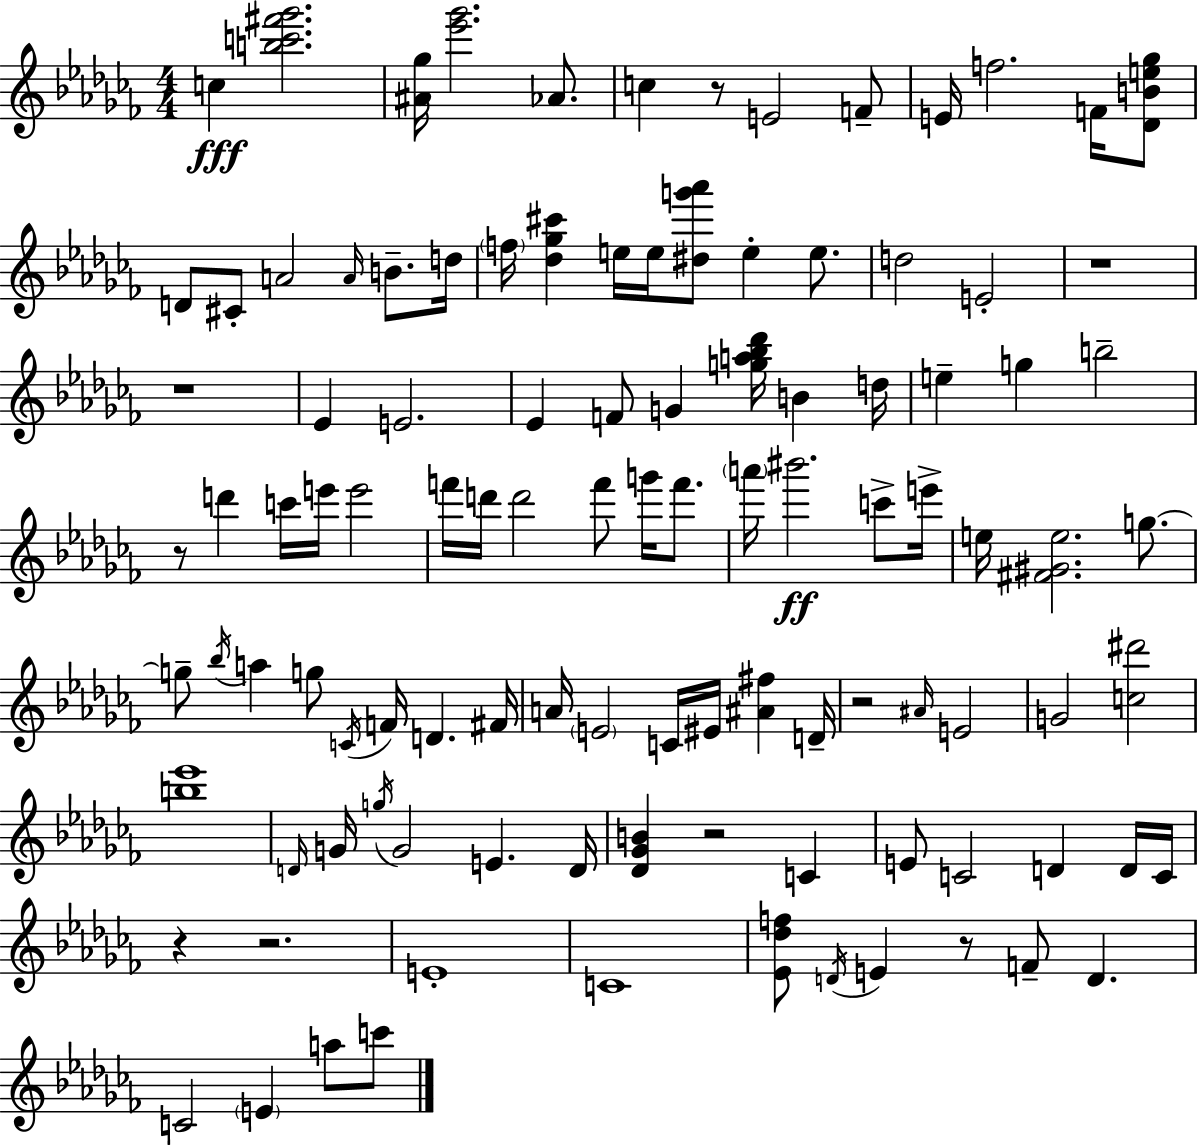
C5/q [B5,C6,F#6,Gb6]/h. [A#4,Gb5]/s [Eb6,Gb6]/h. Ab4/e. C5/q R/e E4/h F4/e E4/s F5/h. F4/s [Db4,B4,E5,Gb5]/e D4/e C#4/e A4/h {A4/s} B4/e. D5/s F5/s [Db5,Gb5,C#6]/q E5/s E5/s [D#5,G6,Ab6]/e E5/q E5/e. D5/h E4/h R/w R/w Eb4/q E4/h. Eb4/q F4/e G4/q [G5,A5,Bb5,Db6]/s B4/q D5/s E5/q G5/q B5/h R/e D6/q C6/s E6/s E6/h F6/s D6/s D6/h F6/e G6/s F6/e. A6/s B#6/h. C6/e E6/s E5/s [F#4,G#4,E5]/h. G5/e. G5/e {Bb5/s} A5/q G5/e {C4/s} F4/s D4/q. F#4/s A4/s E4/h C4/s E#4/s [A#4,F#5]/q D4/s R/h {A#4/s} E4/h G4/h [C5,D#6]/h [B5,Eb6]/w {D4/s} G4/s {G5/s} G4/h E4/q. D4/s [Db4,Gb4,B4]/q R/h C4/q E4/e C4/h D4/q D4/s C4/s R/q R/h. E4/w C4/w [Eb4,Db5,F5]/e {D4/s} E4/q R/e F4/e D4/q. C4/h E4/q A5/e C6/e